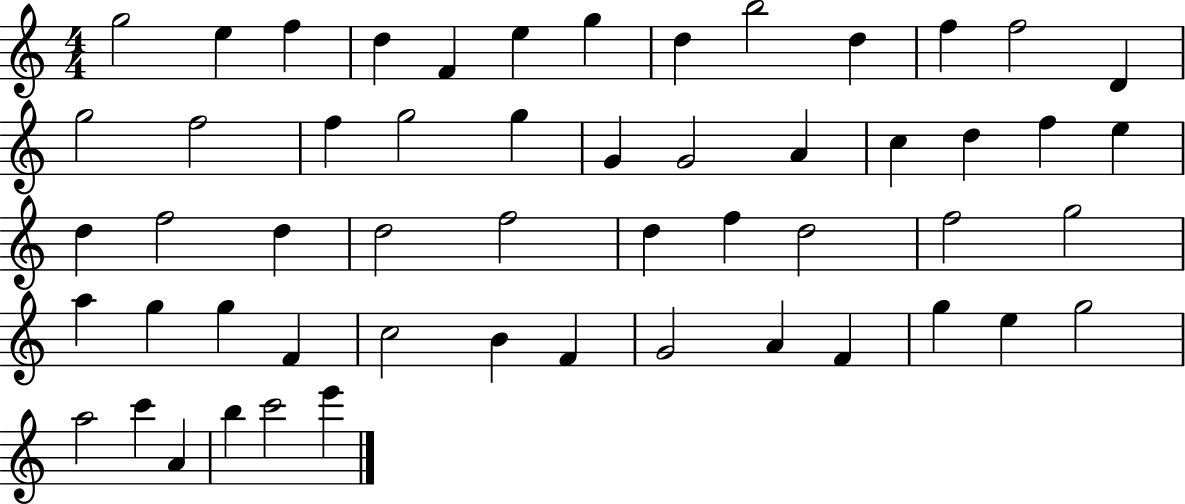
{
  \clef treble
  \numericTimeSignature
  \time 4/4
  \key c \major
  g''2 e''4 f''4 | d''4 f'4 e''4 g''4 | d''4 b''2 d''4 | f''4 f''2 d'4 | \break g''2 f''2 | f''4 g''2 g''4 | g'4 g'2 a'4 | c''4 d''4 f''4 e''4 | \break d''4 f''2 d''4 | d''2 f''2 | d''4 f''4 d''2 | f''2 g''2 | \break a''4 g''4 g''4 f'4 | c''2 b'4 f'4 | g'2 a'4 f'4 | g''4 e''4 g''2 | \break a''2 c'''4 a'4 | b''4 c'''2 e'''4 | \bar "|."
}